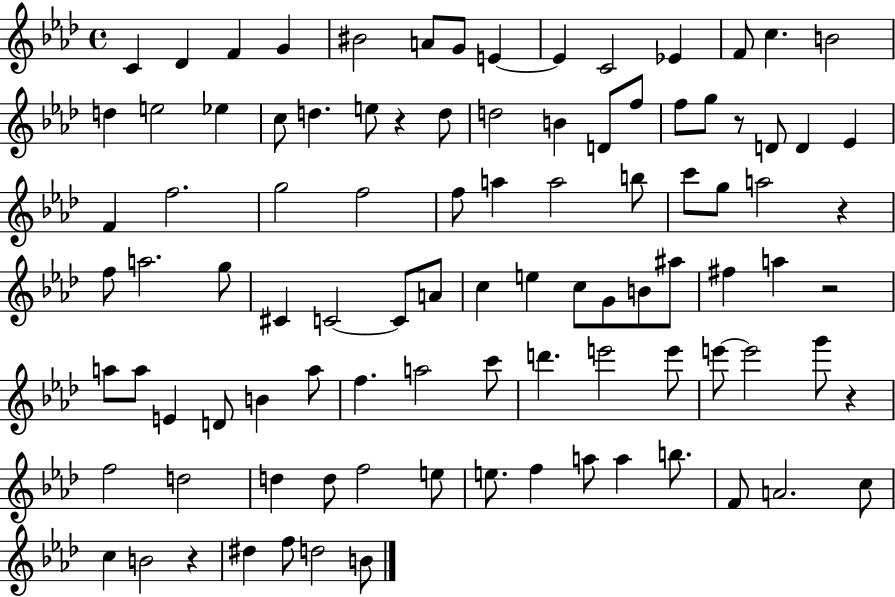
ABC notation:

X:1
T:
M:C
L:1/8
K:Ab
C2 D2 F2 G2 | ^B4 =A G =E2- | =E2 C4 _E2 | F c3 =B4 |
=d2 =e4 _e2 | c =d3 =e z2 =d | =d4 =B2 =D f | f g z =D =D2 E2 |
F2 f6 | g4 f4 | f =a2 =a4 =b | c' g =a4 z2 |
f =a6 g | ^C2 =C4- =C =A | c2 =e2 c G =B ^a | ^f2 =a2 z4 |
=a =a =E2 =D =B2 =a | f3 =a4 c' | =d'3 =e'4 =e' | =e'- =e'4 g' z2 |
f4 =d4 | =d2 =d f4 =e | =e3/2 f2 =a =a2 =b3/2 | F =A6 c |
c2 =B4 z2 | ^d2 f =d4 =B |]